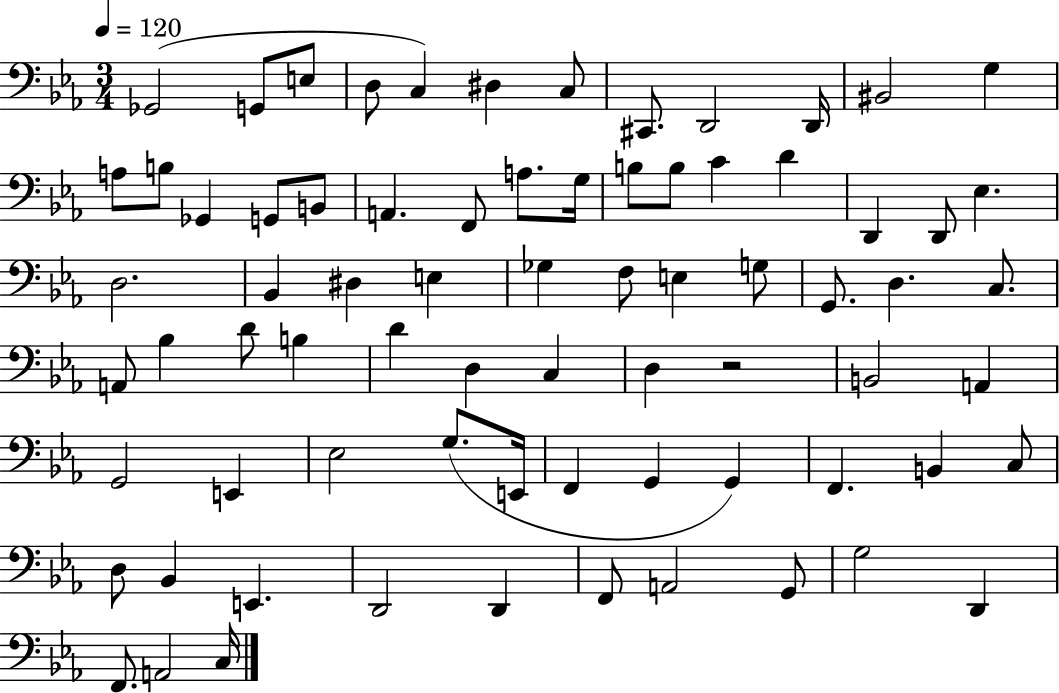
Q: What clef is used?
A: bass